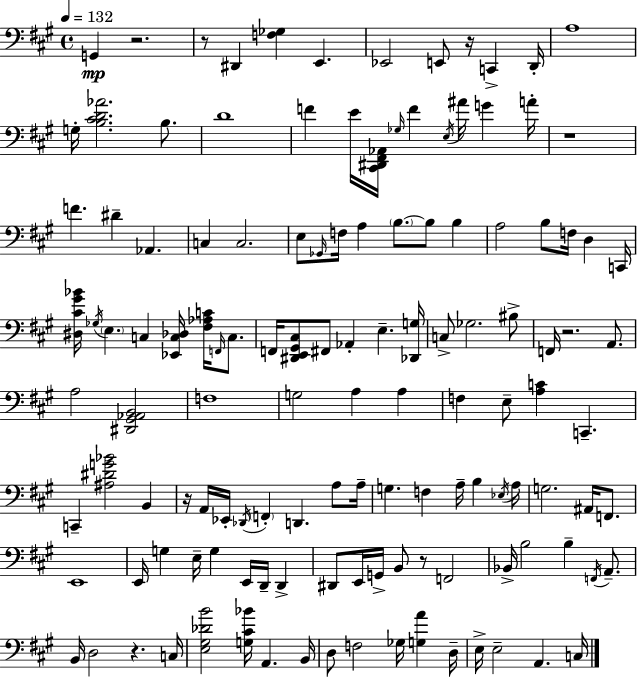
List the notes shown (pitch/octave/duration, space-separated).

G2/q R/h. R/e D#2/q [F3,Gb3]/q E2/q. Eb2/h E2/e R/s C2/q D2/s A3/w G3/s [B3,C#4,D4,Ab4]/h. B3/e. D4/w F4/q E4/s [C#2,D#2,F#2,Ab2]/s {Gb3/s} F4/q {E3/s} A#4/s G4/q A4/s R/w F4/q. D#4/q Ab2/q. C3/q C3/h. E3/e {Gb2/s} F3/s A3/q B3/e. B3/e B3/q A3/h B3/e F3/s D3/q C2/s [D#3,C#4,G#4,Bb4]/s {Gb3/s} E3/q. C3/q [Eb2,C3,Db3]/s [F#3,Ab3,C4]/s {F2/s} C3/e. F2/s [D#2,E2,G#2,C#3]/e F#2/e Ab2/q E3/q. [Db2,G3]/s C3/e Gb3/h. B#3/e F2/s R/h. A2/e. A3/h [D#2,G#2,Ab2,B2]/h F3/w G3/h A3/q A3/q F3/q E3/e [A3,C4]/q C2/q. C2/q [A#3,D#4,G4,Bb4]/h B2/q R/s A2/s Eb2/s {Db2/s} F2/q D2/q. A3/e A3/s G3/q. F3/q A3/s B3/q {Eb3/s} A3/s G3/h. A#2/s F2/e. E2/w E2/s G3/q E3/s G3/q E2/s D2/s D2/q D#2/e E2/s G2/s B2/e R/e F2/h Bb2/s B3/h B3/q {F2/s} A2/e. B2/s D3/h R/q. C3/s [E3,G#3,Db4,B4]/h [G3,C#4,Bb4]/s A2/q. B2/s D3/e F3/h Gb3/s [G3,A4]/q D3/s E3/s E3/h A2/q. C3/s